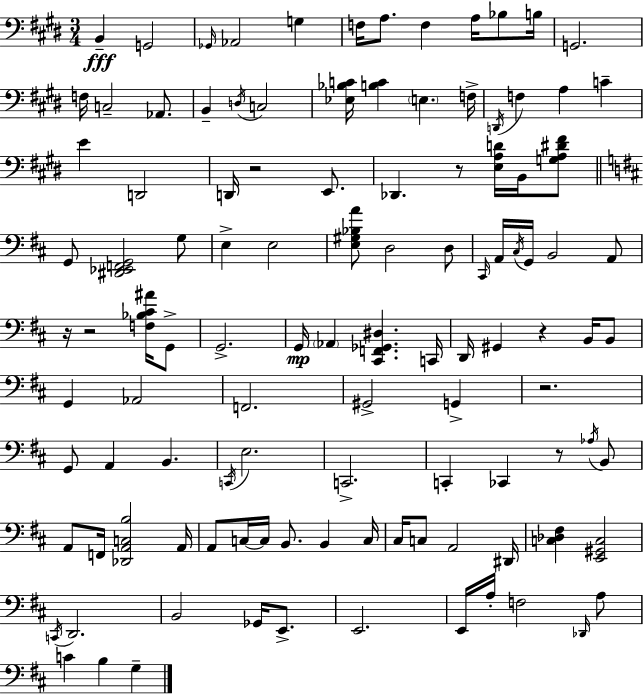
X:1
T:
M:3/4
L:1/8
K:E clef=bass
!fff!!tenuto!B,,2 =G,,4 | {_G,,/2} _A,,4 =G,2 | =F,/2 A,3/2 =F,2 A,/2 _B, =B,/2 | =G,,6 |
=F,/2 !tenuto!=C,4 _A,,3/2 | !tenuto!B,,2 {/=D,/2} =C,4 | [_E,_B,=C]/2 [=B,=C]2 =E,3 !accent!=F,/2 | {/=D,,/2} =F,2 A,2 !tenuto!=C2 |
E2 =D,,4 | =D,,/2 z4 E,,3/2 | _D,,3 z [E,A,=D]/2 B,,/2 [=G,A,^DF] ||
K:D clef=bass
G,, [^D,,_E,,=F,,G,,]4 G, | !accent!E,2 E,4 | [E,^G,_B,A] D,4 D, | {C,,/2} A,,/2 {/C,/2} G,,/2 B,,4 A,, |
z/2 z4 [=F,_B,C^A]/2 !accent!G,, | !accent!G,,6 | !mp!G,,/2 _A,,2 [C,,=F,,_G,,^D,]3 =C,,/2 | D,,/2 ^G,,2 z2 B,,/2 B,, |
G,,2 _A,,4 | =F,,6 | !accent!^G,,4 !accent!=G,,2 | z6 |
G,, A,,2 B,,3 | {/=C,,/2} E,6 | !accent!=C,,6 | .=C,,2 _C,,2 z {/_A,/2} B,, |
A,, =F,,/2 [_D,,A,,=C,B,]4 A,,/2 | A,, =C,/2- =C,/2 B,,3/2 B,,2 =C,/2 | C,/2 =C, A,,4 ^D,,/2 | [=C,_D,F,]2 [E,,^G,,=C,]4 |
{/=C,,/2} D,,6 | B,,4 _G,,/2 !accent!E,,3/2 | E,,6 | E,,/2 .A,/2 =F,4 {_D,,/2} A, |
=C2 B,2 !tenuto!G,2 |]